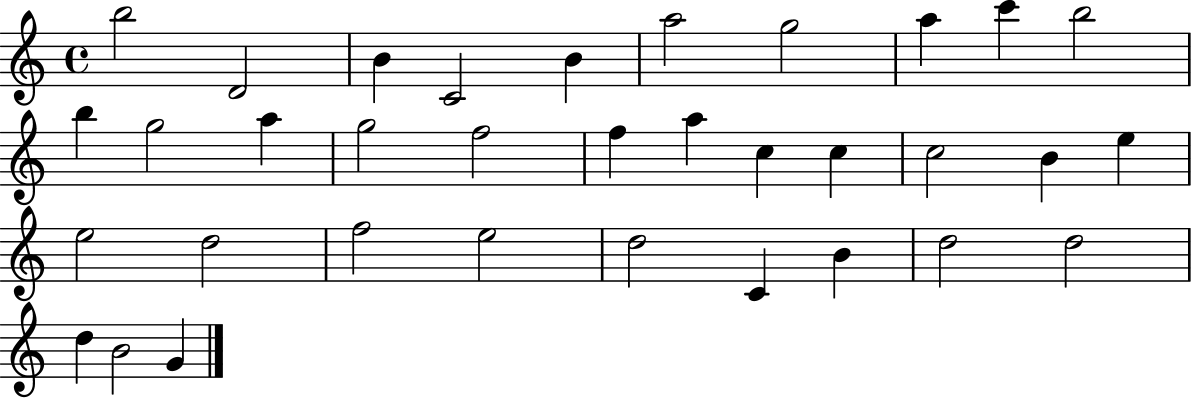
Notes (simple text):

B5/h D4/h B4/q C4/h B4/q A5/h G5/h A5/q C6/q B5/h B5/q G5/h A5/q G5/h F5/h F5/q A5/q C5/q C5/q C5/h B4/q E5/q E5/h D5/h F5/h E5/h D5/h C4/q B4/q D5/h D5/h D5/q B4/h G4/q